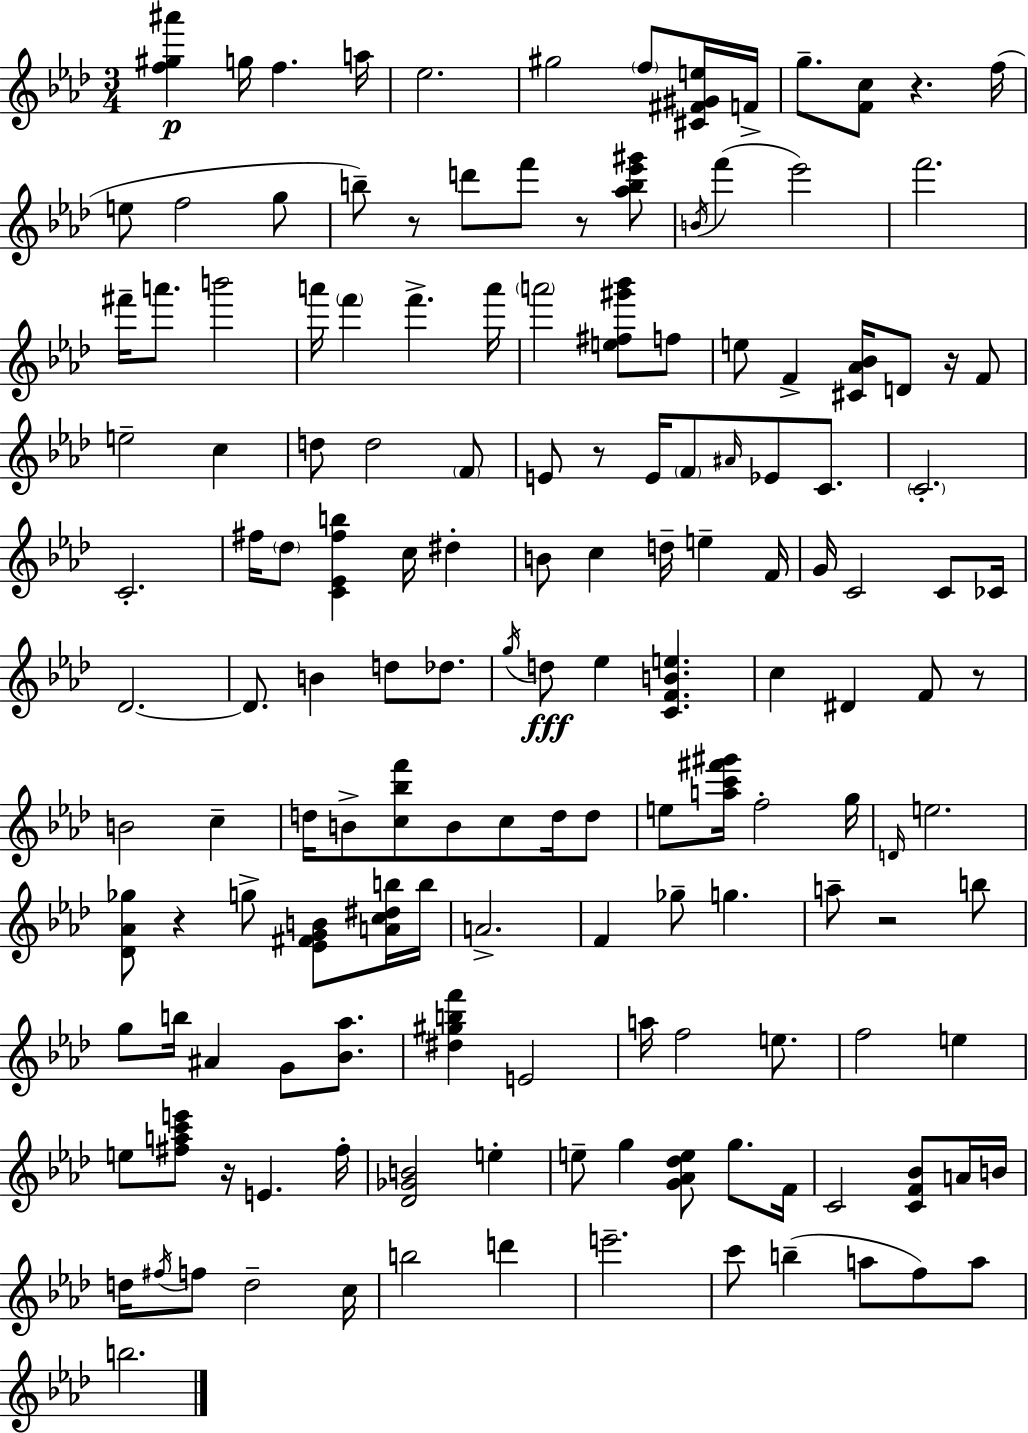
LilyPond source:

{
  \clef treble
  \numericTimeSignature
  \time 3/4
  \key f \minor
  <f'' gis'' ais'''>4\p g''16 f''4. a''16 | ees''2. | gis''2 \parenthesize f''8 <cis' fis' gis' e''>16 f'16-> | g''8.-- <f' c''>8 r4. f''16( | \break e''8 f''2 g''8 | b''8--) r8 d'''8 f'''8 r8 <aes'' b'' ees''' gis'''>8 | \acciaccatura { b'16 }( f'''4 ees'''2) | f'''2. | \break fis'''16-- a'''8. b'''2 | a'''16 \parenthesize f'''4 f'''4.-> a'''16 | \parenthesize a'''2 <e'' fis'' gis''' bes'''>8 f''8 | e''8 f'4-> <cis' aes' bes'>16 d'8 r16 f'8 | \break e''2-- c''4 | d''8 d''2 \parenthesize f'8 | e'8 r8 e'16 \parenthesize f'8 \grace { ais'16 } ees'8 c'8. | \parenthesize c'2.-. | \break c'2.-. | fis''16 \parenthesize des''8 <c' ees' fis'' b''>4 c''16 dis''4-. | b'8 c''4 d''16-- e''4-- f'16 | g'16 c'2 c'8 ces'16 | \break des'2.~ | des'8. b'4 d''8 des''8. | \acciaccatura { g''16 } d''8\fff ees''4 <c' f' b' e''>4. | c''4 dis'4 f'8 r8 | \break b'2 c''4-- | d''16 b'8-> <c'' bes'' f'''>8 b'8 c''8 d''16 d''8 | e''8 <a'' c''' fis''' gis'''>16 f''2-. g''16 | \grace { d'16 } e''2. | \break <des' aes' ges''>8 r4 g''8-> <ees' fis' g' b'>8 <a' c'' dis'' b''>16 b''16 | a'2.-> | f'4 ges''8-- g''4. | a''8-- r2 b''8 | \break g''8 b''16 ais'4 g'8 <bes' aes''>8. | <dis'' gis'' b'' f'''>4 e'2 | a''16 f''2 e''8. | f''2 e''4 | \break e''8 <fis'' a'' c''' e'''>8 r16 e'4. fis''16-. | <des' ges' b'>2 e''4-. | e''8-- g''4 <g' aes' des'' e''>8 g''8. f'16 | c'2 <c' f' bes'>8 a'16 b'16 | \break d''16 \acciaccatura { fis''16 } f''8 d''2-- c''16 | b''2 d'''4 | e'''2.-- | c'''8 b''4--( a''8 f''8) a''8 | \break b''2. | \bar "|."
}